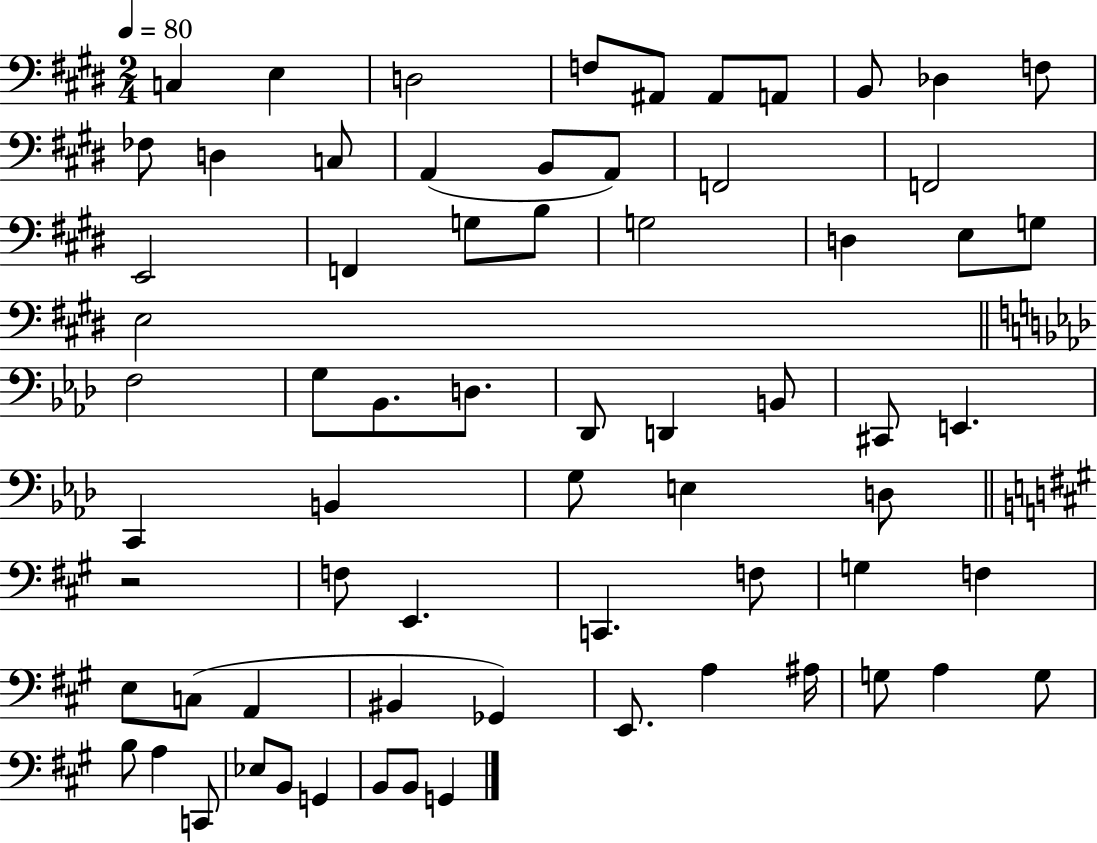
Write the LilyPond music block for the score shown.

{
  \clef bass
  \numericTimeSignature
  \time 2/4
  \key e \major
  \tempo 4 = 80
  c4 e4 | d2 | f8 ais,8 ais,8 a,8 | b,8 des4 f8 | \break fes8 d4 c8 | a,4( b,8 a,8) | f,2 | f,2 | \break e,2 | f,4 g8 b8 | g2 | d4 e8 g8 | \break e2 | \bar "||" \break \key aes \major f2 | g8 bes,8. d8. | des,8 d,4 b,8 | cis,8 e,4. | \break c,4 b,4 | g8 e4 d8 | \bar "||" \break \key a \major r2 | f8 e,4. | c,4. f8 | g4 f4 | \break e8 c8( a,4 | bis,4 ges,4) | e,8. a4 ais16 | g8 a4 g8 | \break b8 a4 c,8 | ees8 b,8 g,4 | b,8 b,8 g,4 | \bar "|."
}